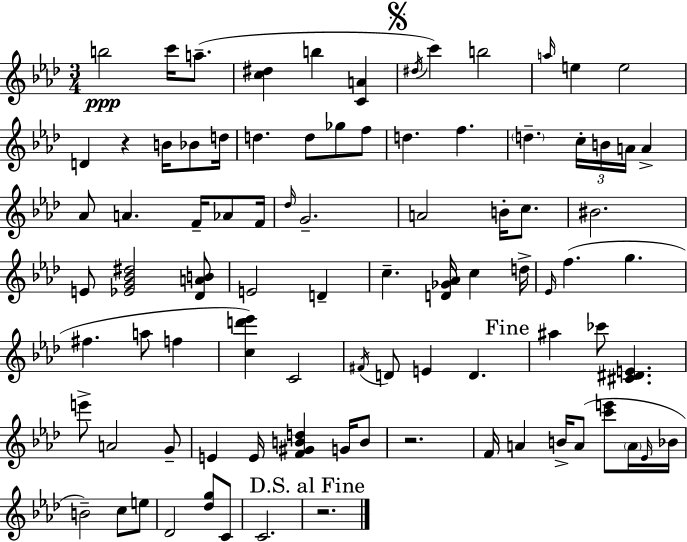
B5/h C6/s A5/e. [C5,D#5]/q B5/q [C4,A4]/q {D#5/s} C6/q B5/h {A5/s} E5/q E5/h D4/q R/q B4/s Bb4/e D5/s D5/q. D5/e Gb5/e F5/e D5/q. F5/q. D5/q. 3(C5/s B4/s A4/s) A4/q Ab4/e A4/q. F4/s Ab4/e F4/s {Db5/s} G4/h. A4/h B4/s C5/e. B#4/h. E4/e [Eb4,G4,Bb4,D#5]/h [Db4,A4,B4]/e E4/h D4/q C5/q. [D4,Gb4,Ab4]/s C5/q D5/s {Eb4/s} F5/q. G5/q. F#5/q. A5/e F5/q [C5,D6,Eb6]/q C4/h {F#4/s} D4/e E4/q D4/q. A#5/q Cb6/e [C#4,D#4,E4]/q. E6/e A4/h G4/e E4/q E4/s [F4,G#4,B4,D5]/q G4/s B4/e R/h. F4/s A4/q B4/s A4/e [C6,E6]/e A4/s {Eb4/s} Bb4/s B4/h C5/e E5/e Db4/h [Db5,G5]/e C4/e C4/h. R/h.